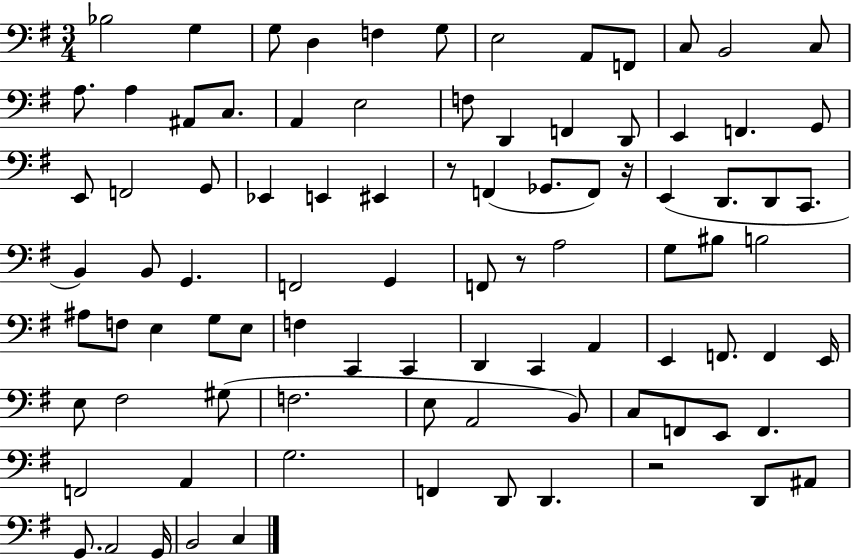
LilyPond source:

{
  \clef bass
  \numericTimeSignature
  \time 3/4
  \key g \major
  bes2 g4 | g8 d4 f4 g8 | e2 a,8 f,8 | c8 b,2 c8 | \break a8. a4 ais,8 c8. | a,4 e2 | f8 d,4 f,4 d,8 | e,4 f,4. g,8 | \break e,8 f,2 g,8 | ees,4 e,4 eis,4 | r8 f,4( ges,8. f,8) r16 | e,4( d,8. d,8 c,8. | \break b,4) b,8 g,4. | f,2 g,4 | f,8 r8 a2 | g8 bis8 b2 | \break ais8 f8 e4 g8 e8 | f4 c,4 c,4 | d,4 c,4 a,4 | e,4 f,8. f,4 e,16 | \break e8 fis2 gis8( | f2. | e8 a,2 b,8) | c8 f,8 e,8 f,4. | \break f,2 a,4 | g2. | f,4 d,8 d,4. | r2 d,8 ais,8 | \break g,8. a,2 g,16 | b,2 c4 | \bar "|."
}